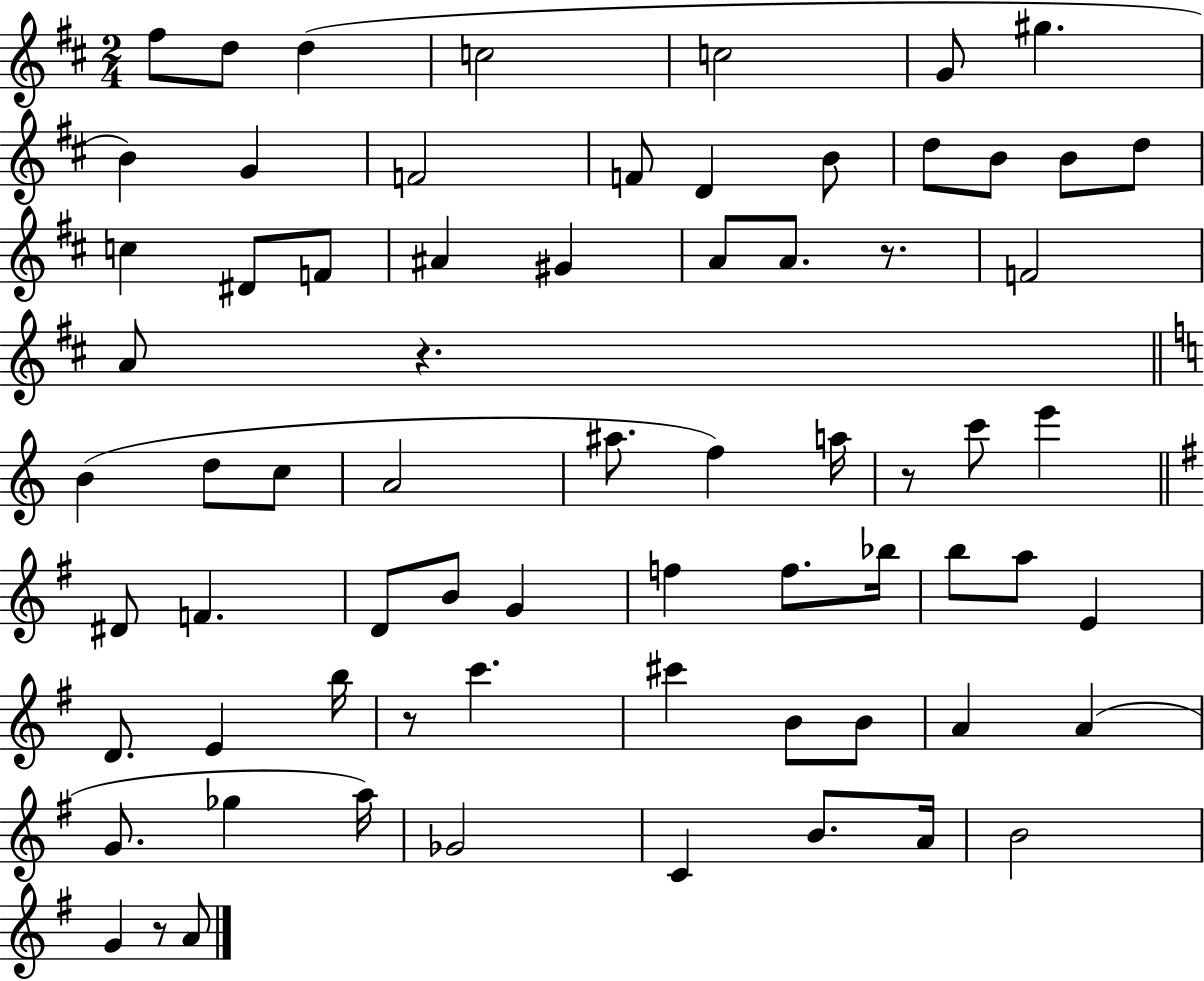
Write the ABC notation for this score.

X:1
T:
M:2/4
L:1/8
K:D
f d (d2 | =c4 | =c4 | G ^g3 |
B2) G2 | =F4 | =F D2 B | d B B d |
=c2 ^D =F | ^A2 ^G2 | A A3/2 z3/2 | =F4 |
A z3 ||
K:Am
(B2 d c | A4 | ^a3/2 f2) =a/2 | z c' e'2 ||
K:G
^D =F3 | D B G2 | =f2 =f3/2 _b/2 | b a E2 |
D3/2 E2 b/2 | z c'3 | ^c'2 B B | A2 (A2 |
G3/2 _g2 a/2) | _G4 | C2 B3/2 A/2 | B4 |
G2 z A |]